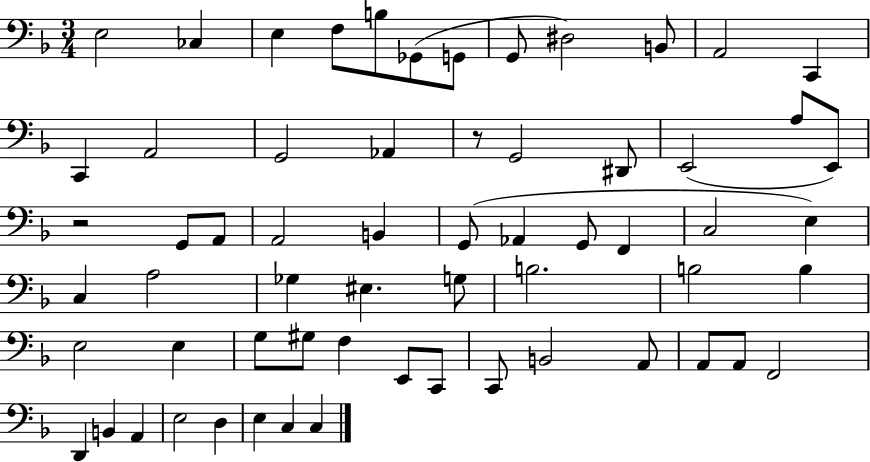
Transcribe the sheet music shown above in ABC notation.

X:1
T:
M:3/4
L:1/8
K:F clef=bass
E,4 _C,2 | E,2 F, =B, (_G,, =G,, | G,, ^D,4) =B,, | A,,4 C,,2 |
C,,2 A,,4 | G,,4 _A,,2 | z G,,4 ^D,, | (E,,4 A, E,,) |
z4 G,, A,, | A,,4 =B,,2 | (G,, _A,,2 G,, F,,2 | C,4 E,2) |
C,2 A,4 | _G,2 ^E,3 =G, | =B,6 | =B,4 =B,2 |
E,4 E,2 | G, ^G, F,2 E,, C,, | C,, =B,,4 A,, | A,, A,, F,,4 |
D,,2 =B,,2 A,,2 | E,4 D,2 | E,2 C,2 C,2 |]